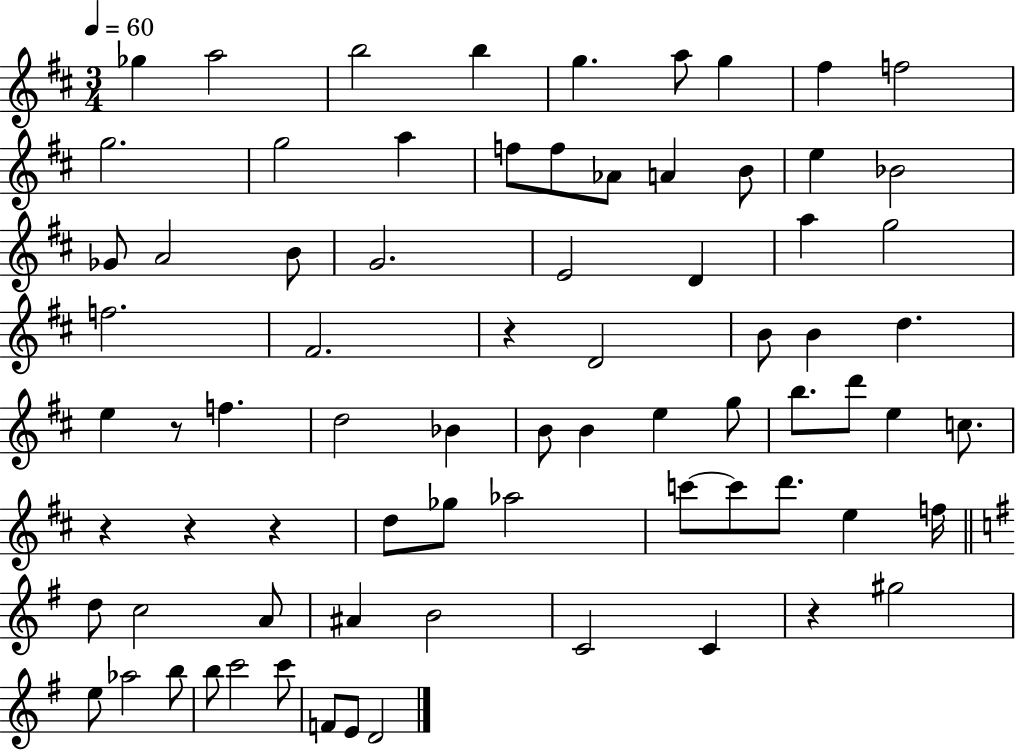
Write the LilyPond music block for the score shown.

{
  \clef treble
  \numericTimeSignature
  \time 3/4
  \key d \major
  \tempo 4 = 60
  ges''4 a''2 | b''2 b''4 | g''4. a''8 g''4 | fis''4 f''2 | \break g''2. | g''2 a''4 | f''8 f''8 aes'8 a'4 b'8 | e''4 bes'2 | \break ges'8 a'2 b'8 | g'2. | e'2 d'4 | a''4 g''2 | \break f''2. | fis'2. | r4 d'2 | b'8 b'4 d''4. | \break e''4 r8 f''4. | d''2 bes'4 | b'8 b'4 e''4 g''8 | b''8. d'''8 e''4 c''8. | \break r4 r4 r4 | d''8 ges''8 aes''2 | c'''8~ c'''8 d'''8. e''4 f''16 | \bar "||" \break \key e \minor d''8 c''2 a'8 | ais'4 b'2 | c'2 c'4 | r4 gis''2 | \break e''8 aes''2 b''8 | b''8 c'''2 c'''8 | f'8 e'8 d'2 | \bar "|."
}